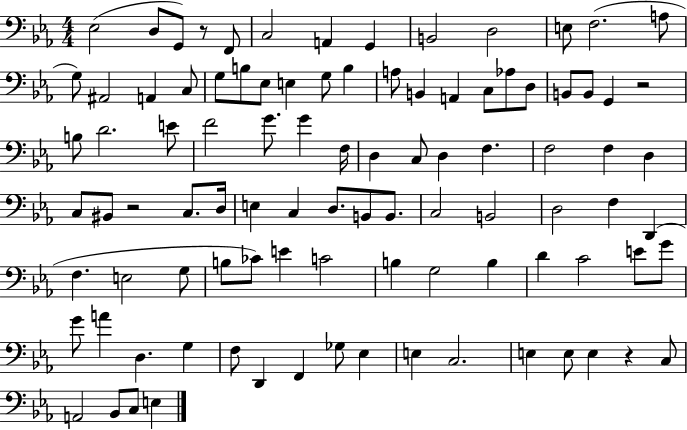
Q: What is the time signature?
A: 4/4